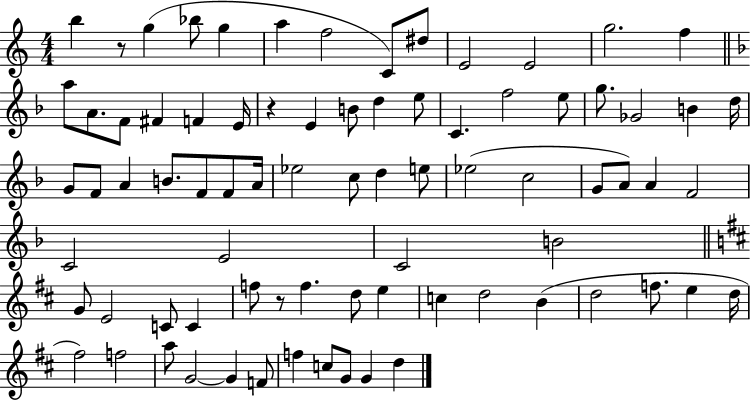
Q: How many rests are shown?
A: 3